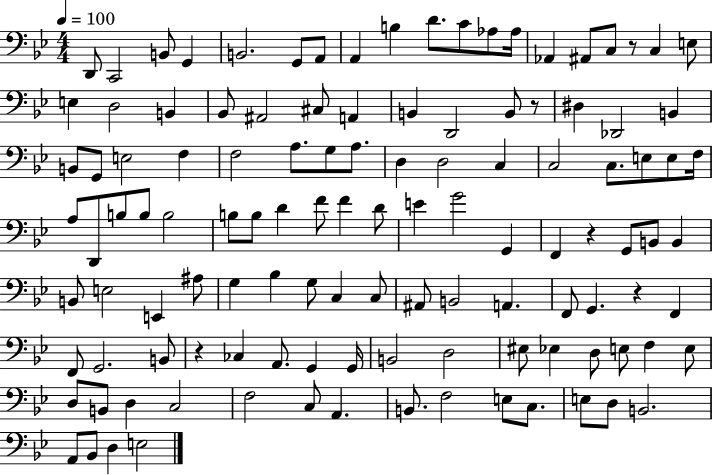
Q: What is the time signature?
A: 4/4